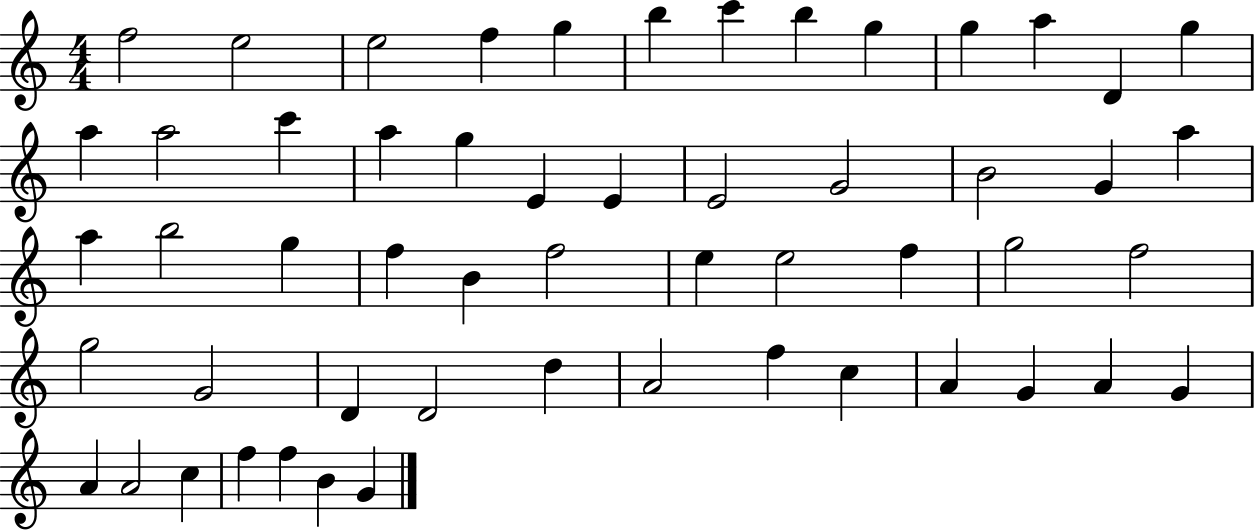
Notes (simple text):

F5/h E5/h E5/h F5/q G5/q B5/q C6/q B5/q G5/q G5/q A5/q D4/q G5/q A5/q A5/h C6/q A5/q G5/q E4/q E4/q E4/h G4/h B4/h G4/q A5/q A5/q B5/h G5/q F5/q B4/q F5/h E5/q E5/h F5/q G5/h F5/h G5/h G4/h D4/q D4/h D5/q A4/h F5/q C5/q A4/q G4/q A4/q G4/q A4/q A4/h C5/q F5/q F5/q B4/q G4/q